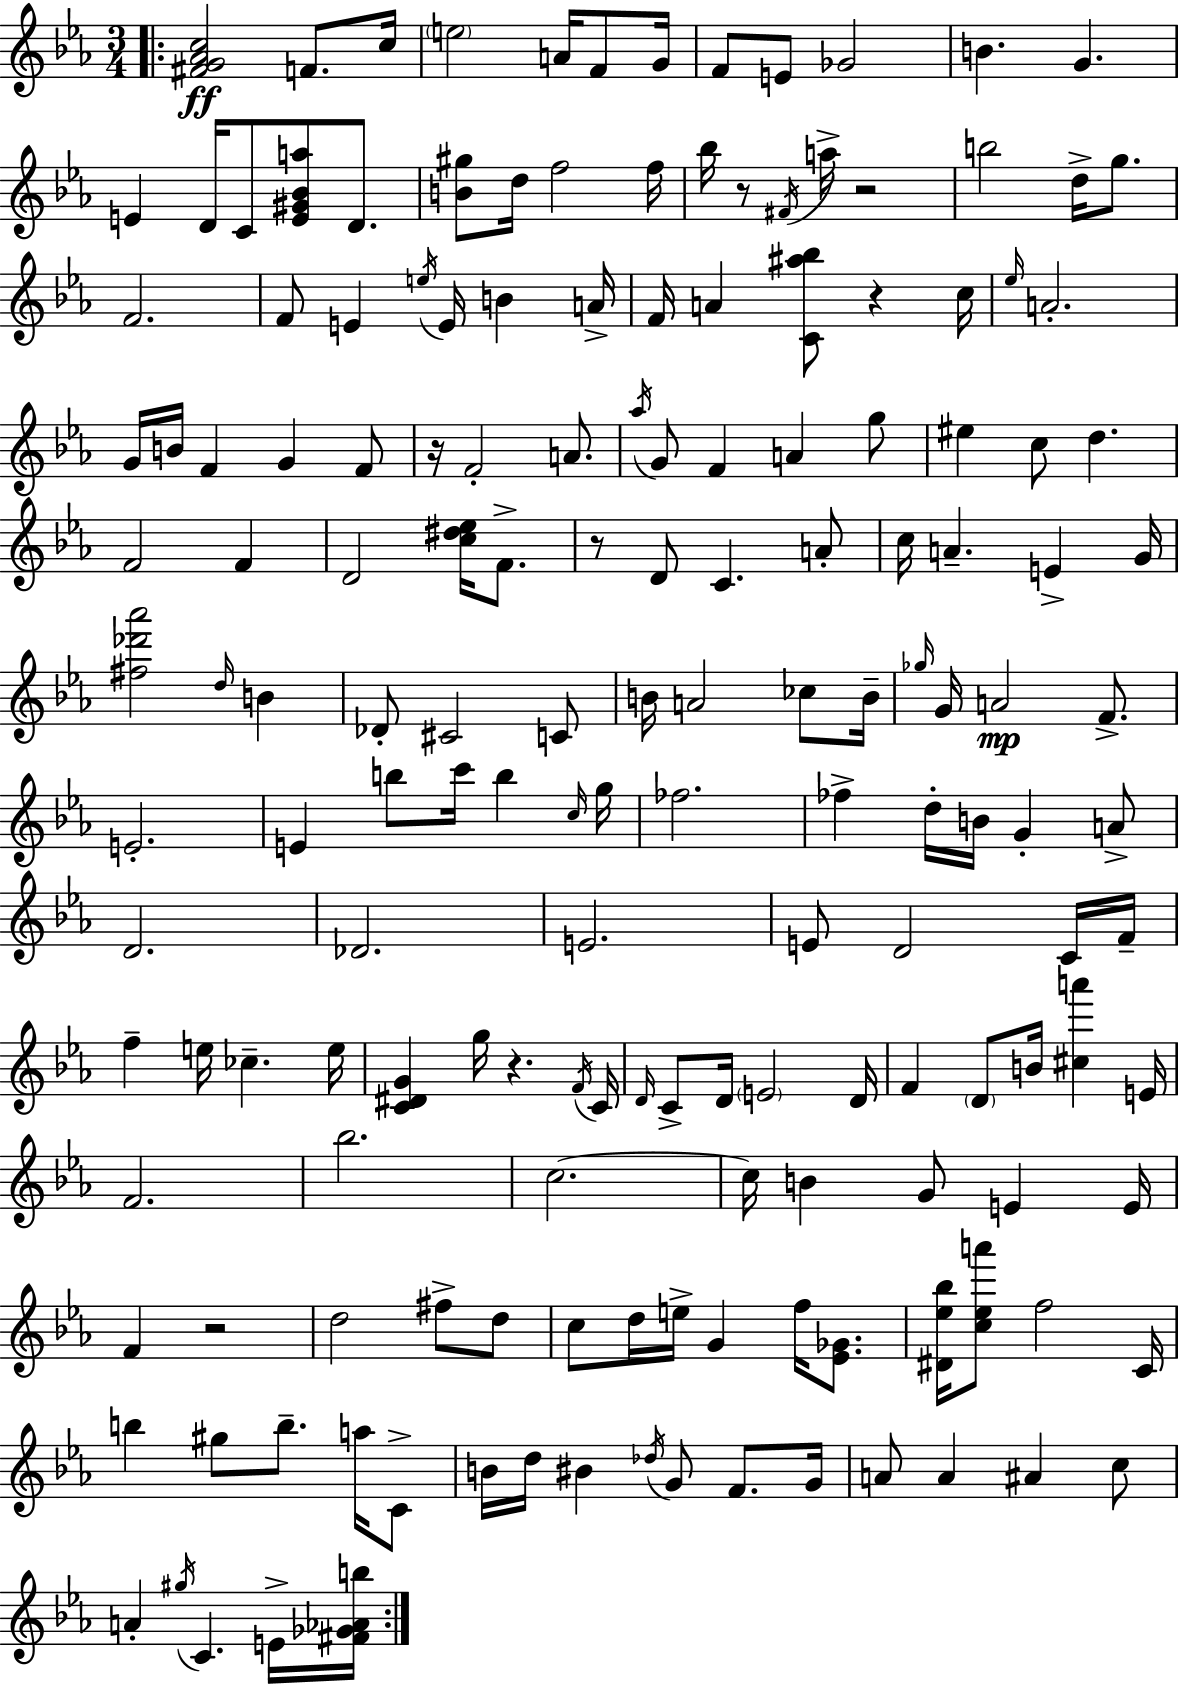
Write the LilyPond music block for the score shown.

{
  \clef treble
  \numericTimeSignature
  \time 3/4
  \key ees \major
  \repeat volta 2 { \bar ".|:" <fis' g' aes' c''>2\ff f'8. c''16 | \parenthesize e''2 a'16 f'8 g'16 | f'8 e'8 ges'2 | b'4. g'4. | \break e'4 d'16 c'8 <e' gis' bes' a''>8 d'8. | <b' gis''>8 d''16 f''2 f''16 | bes''16 r8 \acciaccatura { fis'16 } a''16-> r2 | b''2 d''16-> g''8. | \break f'2. | f'8 e'4 \acciaccatura { e''16 } e'16 b'4 a'16-> | f'16 a'4 <c' ais'' bes''>8 r4 c''16 | \grace { ees''16 } a'2.-. | \break g'16 b'16 f'4 g'4 f'8 | r16 f'2-. a'8. | \acciaccatura { aes''16 } g'8 f'4 a'4 g''8 | eis''4 c''8 d''4. | \break f'2 f'4 | d'2 <c'' dis'' ees''>16 f'8.-> | r8 d'8 c'4. a'8-. | c''16 a'4.-- e'4-> g'16 | \break <fis'' des''' aes'''>2 \grace { d''16 } b'4 | des'8-. cis'2 c'8 | b'16 a'2 ces''8 b'16-- | \grace { ges''16 } g'16 a'2\mp f'8.-> | \break e'2.-. | e'4 b''8 c'''16 b''4 \grace { c''16 } g''16 | fes''2. | fes''4-> d''16-. b'16 g'4-. a'8-> | \break d'2. | des'2. | e'2. | e'8 d'2 c'16 f'16-- | \break f''4-- e''16 ces''4.-- e''16 | <c' dis' g'>4 g''16 r4. \acciaccatura { f'16 } c'16 | \grace { d'16 } c'8-> d'16 \parenthesize e'2 d'16 | f'4 \parenthesize d'8 b'16 <cis'' a'''>4 e'16 | \break f'2. | bes''2. | c''2.~ | c''16 b'4 g'8 e'4 e'16 | \break f'4 r2 | d''2 fis''8-> d''8 | c''8 d''16 e''16-> g'4 f''16 <ees' ges'>8. | <dis' ees'' bes''>16 <c'' ees'' a'''>8 f''2 c'16 | \break b''4 gis''8 b''8.-- a''16 c'8-> | b'16 d''16 bis'4 \acciaccatura { des''16 } g'8 f'8. g'16 | a'8 a'4 ais'4 c''8 | a'4-. \acciaccatura { gis''16 } c'4. e'16-> <fis' ges' aes' b''>16 | \break }
}